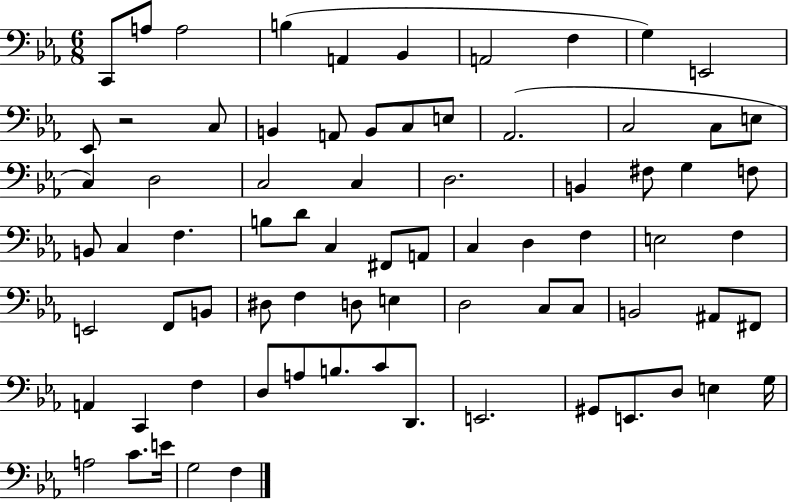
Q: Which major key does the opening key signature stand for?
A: Eb major